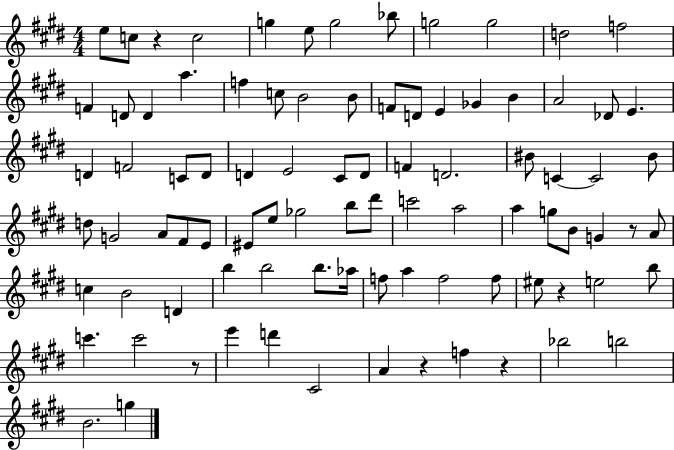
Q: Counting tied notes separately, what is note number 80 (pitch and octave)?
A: Bb5